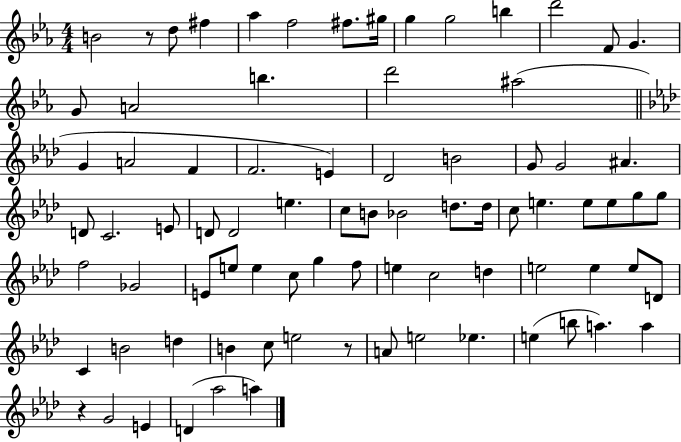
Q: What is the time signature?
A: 4/4